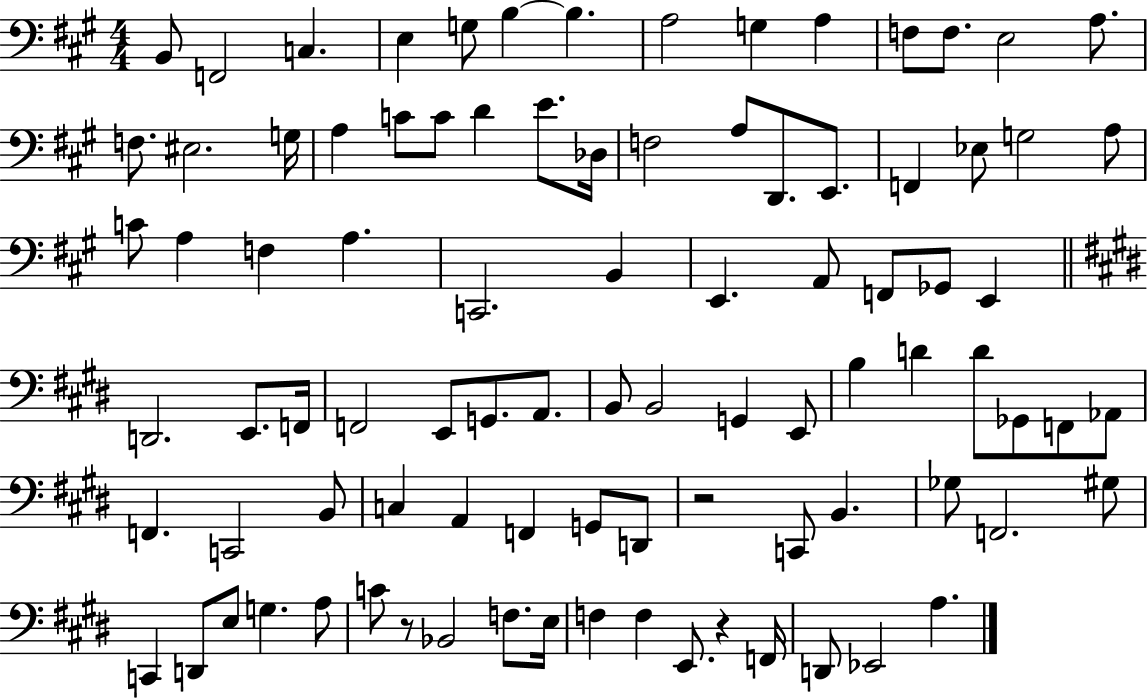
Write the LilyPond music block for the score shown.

{
  \clef bass
  \numericTimeSignature
  \time 4/4
  \key a \major
  b,8 f,2 c4. | e4 g8 b4~ b4. | a2 g4 a4 | f8 f8. e2 a8. | \break f8. eis2. g16 | a4 c'8 c'8 d'4 e'8. des16 | f2 a8 d,8. e,8. | f,4 ees8 g2 a8 | \break c'8 a4 f4 a4. | c,2. b,4 | e,4. a,8 f,8 ges,8 e,4 | \bar "||" \break \key e \major d,2. e,8. f,16 | f,2 e,8 g,8. a,8. | b,8 b,2 g,4 e,8 | b4 d'4 d'8 ges,8 f,8 aes,8 | \break f,4. c,2 b,8 | c4 a,4 f,4 g,8 d,8 | r2 c,8 b,4. | ges8 f,2. gis8 | \break c,4 d,8 e8 g4. a8 | c'8 r8 bes,2 f8. e16 | f4 f4 e,8. r4 f,16 | d,8 ees,2 a4. | \break \bar "|."
}